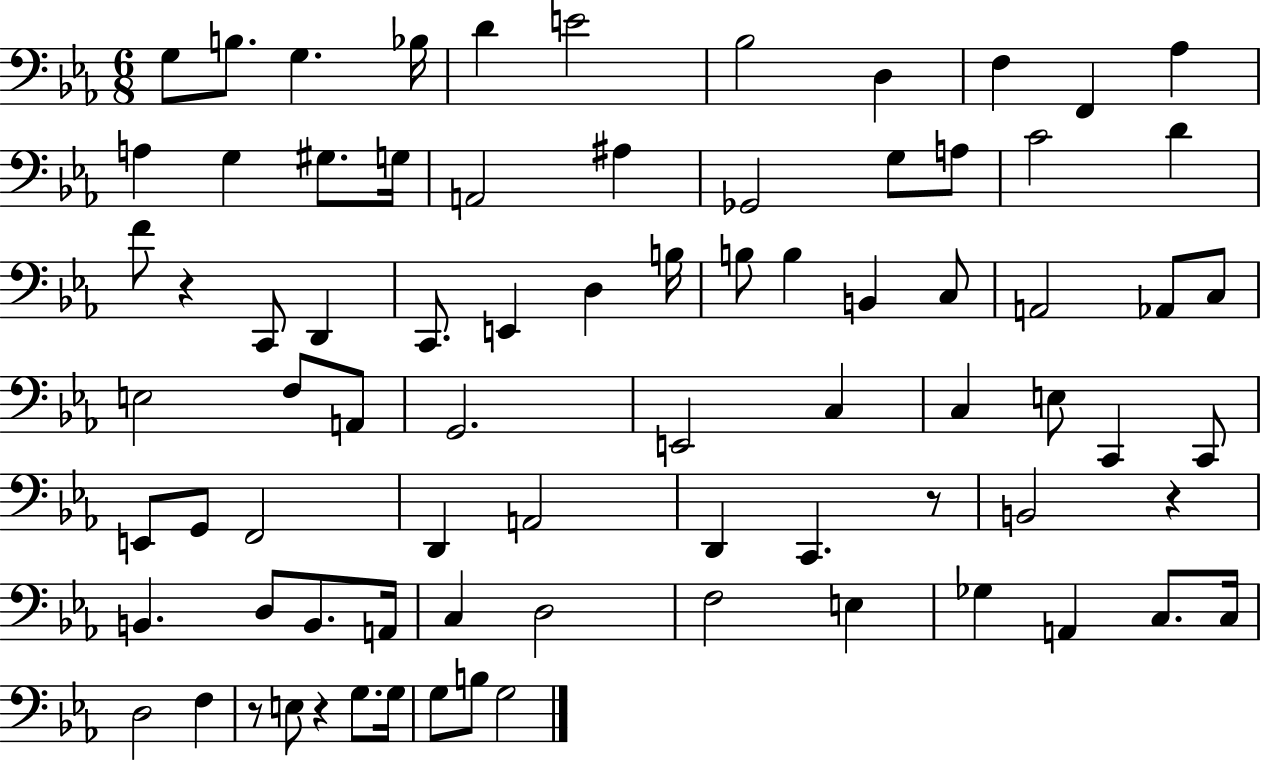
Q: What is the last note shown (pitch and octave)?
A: G3